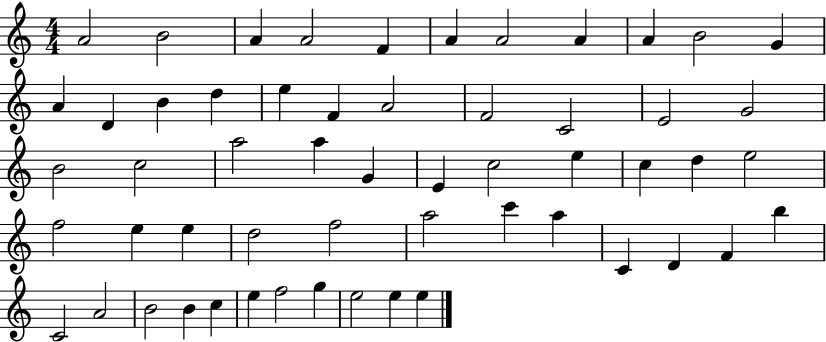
{
  \clef treble
  \numericTimeSignature
  \time 4/4
  \key c \major
  a'2 b'2 | a'4 a'2 f'4 | a'4 a'2 a'4 | a'4 b'2 g'4 | \break a'4 d'4 b'4 d''4 | e''4 f'4 a'2 | f'2 c'2 | e'2 g'2 | \break b'2 c''2 | a''2 a''4 g'4 | e'4 c''2 e''4 | c''4 d''4 e''2 | \break f''2 e''4 e''4 | d''2 f''2 | a''2 c'''4 a''4 | c'4 d'4 f'4 b''4 | \break c'2 a'2 | b'2 b'4 c''4 | e''4 f''2 g''4 | e''2 e''4 e''4 | \break \bar "|."
}